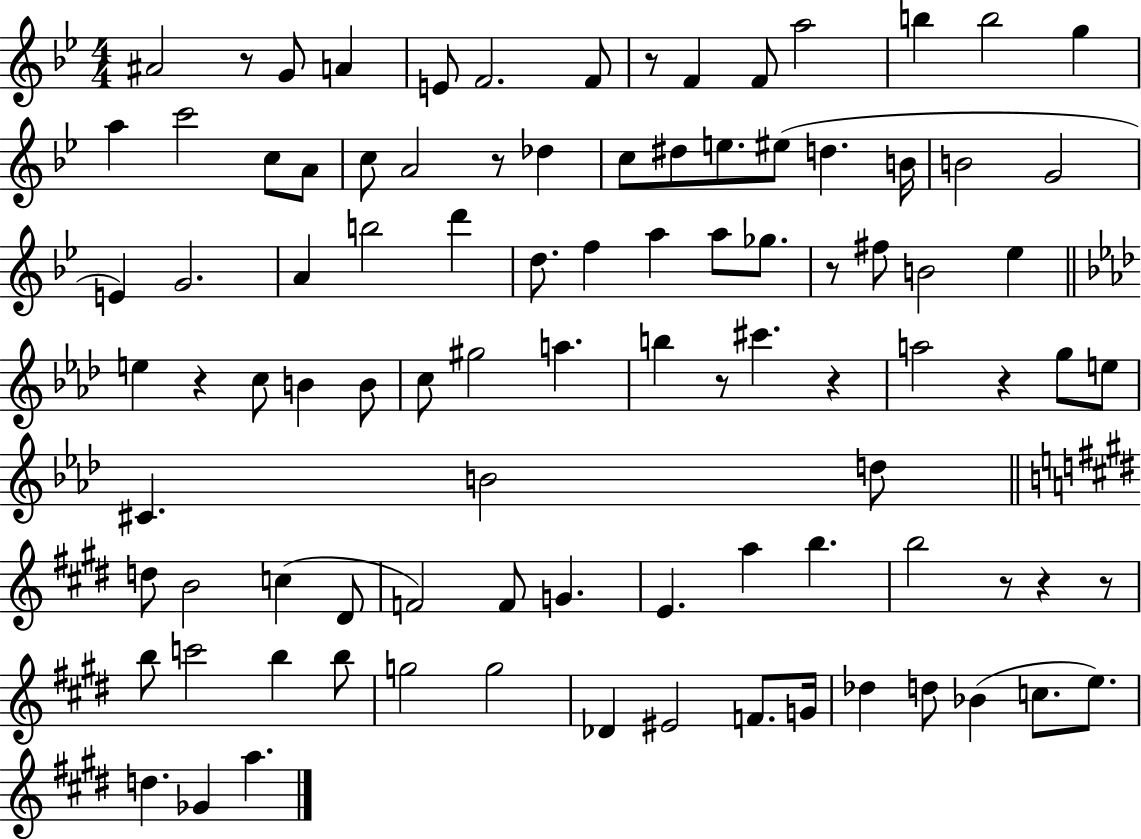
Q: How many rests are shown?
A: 11